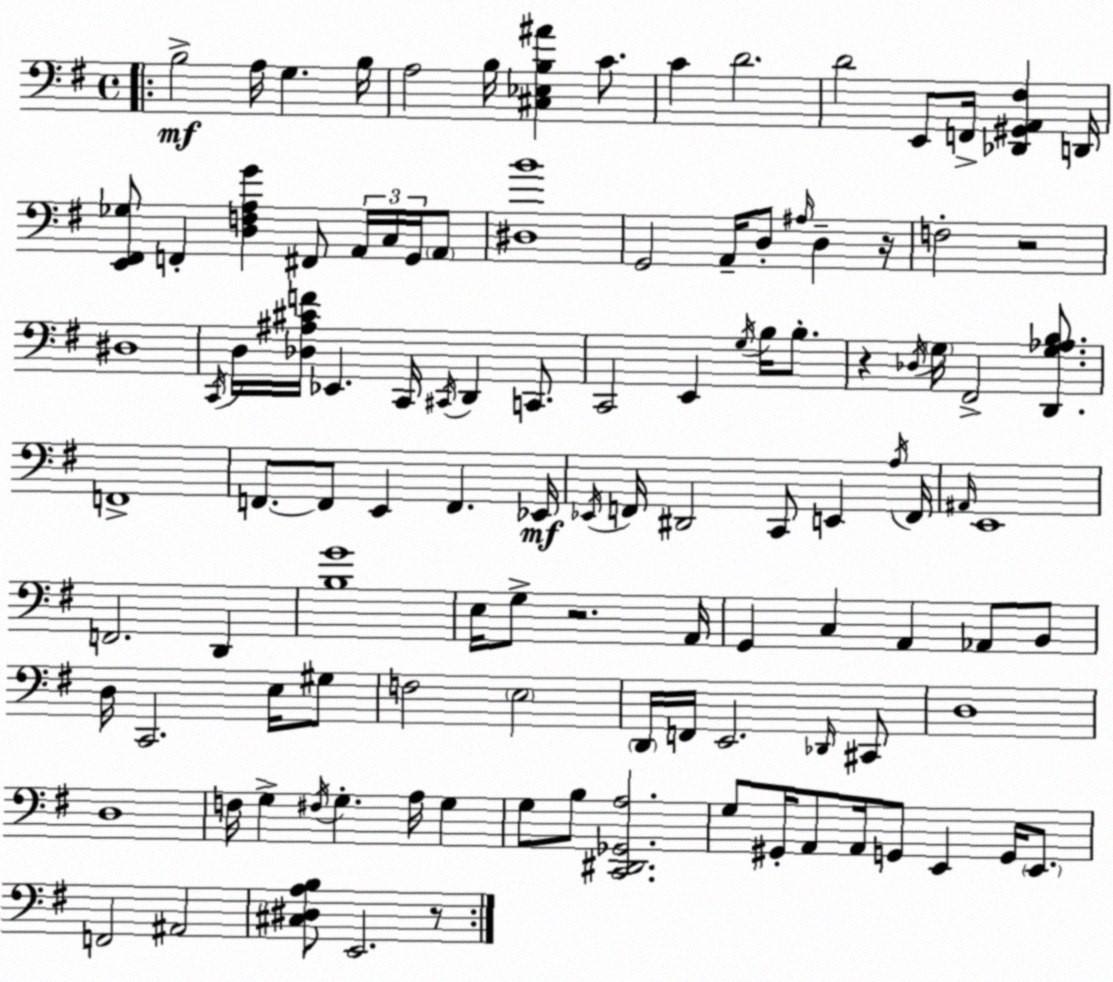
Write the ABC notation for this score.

X:1
T:
M:C
L:1/8
K:G clef=bass
|: !mf!!accent!B,4 A,/2 G,3 B,/2 | A,4 B,/2 [^C,_E,B,^A]2 =C3/2 | C2 D6 | D4 E,, !accent!=F,,/2 [_D,,^G,,A,,^F,]2 =D,,/2 |
[E,,F,,_G,] .=F,,2 [D,=F,A,=G]2 ^F,, (3A,,/2 C,/2 =G,,/2 A,, | [^D,B]8 | G,,4 !tenuto!A,,/2 .D, {^A,/2} !tenuto!D,2 z/2 | .=F,4 z4 |
^D,8 | {/C,,/2} D,/2 [_D,^A,^C=F]/2 _E,,3 =C,,/2 {/^C,,/2} =D,,2 =C,,3/2 | C,,4 E,,2 {/G,/2} B,/2 .B,3/2 | z2 {/_D,/2} G,/2 !accent!F,,4 [=D,,G,_A,B,]3/2 |
!accent!=F,,8 | =F,,3/2- =F,, E,,2 =F,,3 !mf!_E,,/2 | {/_E,,/2} =F,,/2 ^D,,4 C,, =E,,2 {/A,/2} =F,,/2 | {^A,,/2} E,,8 |
=F,,6 D,,2 | [B,G]8 | E,/2 !accent!G, z6 A,,/2 | G,,2 C,2 A,,2 _A,, B,, |
D,/2 C,,6 E,/2 ^G, | =F,4 E,4 | D,,/2 =F,,/2 E,,6 {_D,,/2} ^C,, | D,8 |
D,8 | =F,/2 !accent!G,2 {/^F,/2} .G,3 A,/2 G,2 | G, B, [C,,^D,,_G,,A,]6 | G, .^G,,/2 A,, A,,/2 =G,, E,,2 =G,,/2 E,,3/2 |
=F,,4 ^A,,4 | [^C,^D,A,B,] E,,6 z :|